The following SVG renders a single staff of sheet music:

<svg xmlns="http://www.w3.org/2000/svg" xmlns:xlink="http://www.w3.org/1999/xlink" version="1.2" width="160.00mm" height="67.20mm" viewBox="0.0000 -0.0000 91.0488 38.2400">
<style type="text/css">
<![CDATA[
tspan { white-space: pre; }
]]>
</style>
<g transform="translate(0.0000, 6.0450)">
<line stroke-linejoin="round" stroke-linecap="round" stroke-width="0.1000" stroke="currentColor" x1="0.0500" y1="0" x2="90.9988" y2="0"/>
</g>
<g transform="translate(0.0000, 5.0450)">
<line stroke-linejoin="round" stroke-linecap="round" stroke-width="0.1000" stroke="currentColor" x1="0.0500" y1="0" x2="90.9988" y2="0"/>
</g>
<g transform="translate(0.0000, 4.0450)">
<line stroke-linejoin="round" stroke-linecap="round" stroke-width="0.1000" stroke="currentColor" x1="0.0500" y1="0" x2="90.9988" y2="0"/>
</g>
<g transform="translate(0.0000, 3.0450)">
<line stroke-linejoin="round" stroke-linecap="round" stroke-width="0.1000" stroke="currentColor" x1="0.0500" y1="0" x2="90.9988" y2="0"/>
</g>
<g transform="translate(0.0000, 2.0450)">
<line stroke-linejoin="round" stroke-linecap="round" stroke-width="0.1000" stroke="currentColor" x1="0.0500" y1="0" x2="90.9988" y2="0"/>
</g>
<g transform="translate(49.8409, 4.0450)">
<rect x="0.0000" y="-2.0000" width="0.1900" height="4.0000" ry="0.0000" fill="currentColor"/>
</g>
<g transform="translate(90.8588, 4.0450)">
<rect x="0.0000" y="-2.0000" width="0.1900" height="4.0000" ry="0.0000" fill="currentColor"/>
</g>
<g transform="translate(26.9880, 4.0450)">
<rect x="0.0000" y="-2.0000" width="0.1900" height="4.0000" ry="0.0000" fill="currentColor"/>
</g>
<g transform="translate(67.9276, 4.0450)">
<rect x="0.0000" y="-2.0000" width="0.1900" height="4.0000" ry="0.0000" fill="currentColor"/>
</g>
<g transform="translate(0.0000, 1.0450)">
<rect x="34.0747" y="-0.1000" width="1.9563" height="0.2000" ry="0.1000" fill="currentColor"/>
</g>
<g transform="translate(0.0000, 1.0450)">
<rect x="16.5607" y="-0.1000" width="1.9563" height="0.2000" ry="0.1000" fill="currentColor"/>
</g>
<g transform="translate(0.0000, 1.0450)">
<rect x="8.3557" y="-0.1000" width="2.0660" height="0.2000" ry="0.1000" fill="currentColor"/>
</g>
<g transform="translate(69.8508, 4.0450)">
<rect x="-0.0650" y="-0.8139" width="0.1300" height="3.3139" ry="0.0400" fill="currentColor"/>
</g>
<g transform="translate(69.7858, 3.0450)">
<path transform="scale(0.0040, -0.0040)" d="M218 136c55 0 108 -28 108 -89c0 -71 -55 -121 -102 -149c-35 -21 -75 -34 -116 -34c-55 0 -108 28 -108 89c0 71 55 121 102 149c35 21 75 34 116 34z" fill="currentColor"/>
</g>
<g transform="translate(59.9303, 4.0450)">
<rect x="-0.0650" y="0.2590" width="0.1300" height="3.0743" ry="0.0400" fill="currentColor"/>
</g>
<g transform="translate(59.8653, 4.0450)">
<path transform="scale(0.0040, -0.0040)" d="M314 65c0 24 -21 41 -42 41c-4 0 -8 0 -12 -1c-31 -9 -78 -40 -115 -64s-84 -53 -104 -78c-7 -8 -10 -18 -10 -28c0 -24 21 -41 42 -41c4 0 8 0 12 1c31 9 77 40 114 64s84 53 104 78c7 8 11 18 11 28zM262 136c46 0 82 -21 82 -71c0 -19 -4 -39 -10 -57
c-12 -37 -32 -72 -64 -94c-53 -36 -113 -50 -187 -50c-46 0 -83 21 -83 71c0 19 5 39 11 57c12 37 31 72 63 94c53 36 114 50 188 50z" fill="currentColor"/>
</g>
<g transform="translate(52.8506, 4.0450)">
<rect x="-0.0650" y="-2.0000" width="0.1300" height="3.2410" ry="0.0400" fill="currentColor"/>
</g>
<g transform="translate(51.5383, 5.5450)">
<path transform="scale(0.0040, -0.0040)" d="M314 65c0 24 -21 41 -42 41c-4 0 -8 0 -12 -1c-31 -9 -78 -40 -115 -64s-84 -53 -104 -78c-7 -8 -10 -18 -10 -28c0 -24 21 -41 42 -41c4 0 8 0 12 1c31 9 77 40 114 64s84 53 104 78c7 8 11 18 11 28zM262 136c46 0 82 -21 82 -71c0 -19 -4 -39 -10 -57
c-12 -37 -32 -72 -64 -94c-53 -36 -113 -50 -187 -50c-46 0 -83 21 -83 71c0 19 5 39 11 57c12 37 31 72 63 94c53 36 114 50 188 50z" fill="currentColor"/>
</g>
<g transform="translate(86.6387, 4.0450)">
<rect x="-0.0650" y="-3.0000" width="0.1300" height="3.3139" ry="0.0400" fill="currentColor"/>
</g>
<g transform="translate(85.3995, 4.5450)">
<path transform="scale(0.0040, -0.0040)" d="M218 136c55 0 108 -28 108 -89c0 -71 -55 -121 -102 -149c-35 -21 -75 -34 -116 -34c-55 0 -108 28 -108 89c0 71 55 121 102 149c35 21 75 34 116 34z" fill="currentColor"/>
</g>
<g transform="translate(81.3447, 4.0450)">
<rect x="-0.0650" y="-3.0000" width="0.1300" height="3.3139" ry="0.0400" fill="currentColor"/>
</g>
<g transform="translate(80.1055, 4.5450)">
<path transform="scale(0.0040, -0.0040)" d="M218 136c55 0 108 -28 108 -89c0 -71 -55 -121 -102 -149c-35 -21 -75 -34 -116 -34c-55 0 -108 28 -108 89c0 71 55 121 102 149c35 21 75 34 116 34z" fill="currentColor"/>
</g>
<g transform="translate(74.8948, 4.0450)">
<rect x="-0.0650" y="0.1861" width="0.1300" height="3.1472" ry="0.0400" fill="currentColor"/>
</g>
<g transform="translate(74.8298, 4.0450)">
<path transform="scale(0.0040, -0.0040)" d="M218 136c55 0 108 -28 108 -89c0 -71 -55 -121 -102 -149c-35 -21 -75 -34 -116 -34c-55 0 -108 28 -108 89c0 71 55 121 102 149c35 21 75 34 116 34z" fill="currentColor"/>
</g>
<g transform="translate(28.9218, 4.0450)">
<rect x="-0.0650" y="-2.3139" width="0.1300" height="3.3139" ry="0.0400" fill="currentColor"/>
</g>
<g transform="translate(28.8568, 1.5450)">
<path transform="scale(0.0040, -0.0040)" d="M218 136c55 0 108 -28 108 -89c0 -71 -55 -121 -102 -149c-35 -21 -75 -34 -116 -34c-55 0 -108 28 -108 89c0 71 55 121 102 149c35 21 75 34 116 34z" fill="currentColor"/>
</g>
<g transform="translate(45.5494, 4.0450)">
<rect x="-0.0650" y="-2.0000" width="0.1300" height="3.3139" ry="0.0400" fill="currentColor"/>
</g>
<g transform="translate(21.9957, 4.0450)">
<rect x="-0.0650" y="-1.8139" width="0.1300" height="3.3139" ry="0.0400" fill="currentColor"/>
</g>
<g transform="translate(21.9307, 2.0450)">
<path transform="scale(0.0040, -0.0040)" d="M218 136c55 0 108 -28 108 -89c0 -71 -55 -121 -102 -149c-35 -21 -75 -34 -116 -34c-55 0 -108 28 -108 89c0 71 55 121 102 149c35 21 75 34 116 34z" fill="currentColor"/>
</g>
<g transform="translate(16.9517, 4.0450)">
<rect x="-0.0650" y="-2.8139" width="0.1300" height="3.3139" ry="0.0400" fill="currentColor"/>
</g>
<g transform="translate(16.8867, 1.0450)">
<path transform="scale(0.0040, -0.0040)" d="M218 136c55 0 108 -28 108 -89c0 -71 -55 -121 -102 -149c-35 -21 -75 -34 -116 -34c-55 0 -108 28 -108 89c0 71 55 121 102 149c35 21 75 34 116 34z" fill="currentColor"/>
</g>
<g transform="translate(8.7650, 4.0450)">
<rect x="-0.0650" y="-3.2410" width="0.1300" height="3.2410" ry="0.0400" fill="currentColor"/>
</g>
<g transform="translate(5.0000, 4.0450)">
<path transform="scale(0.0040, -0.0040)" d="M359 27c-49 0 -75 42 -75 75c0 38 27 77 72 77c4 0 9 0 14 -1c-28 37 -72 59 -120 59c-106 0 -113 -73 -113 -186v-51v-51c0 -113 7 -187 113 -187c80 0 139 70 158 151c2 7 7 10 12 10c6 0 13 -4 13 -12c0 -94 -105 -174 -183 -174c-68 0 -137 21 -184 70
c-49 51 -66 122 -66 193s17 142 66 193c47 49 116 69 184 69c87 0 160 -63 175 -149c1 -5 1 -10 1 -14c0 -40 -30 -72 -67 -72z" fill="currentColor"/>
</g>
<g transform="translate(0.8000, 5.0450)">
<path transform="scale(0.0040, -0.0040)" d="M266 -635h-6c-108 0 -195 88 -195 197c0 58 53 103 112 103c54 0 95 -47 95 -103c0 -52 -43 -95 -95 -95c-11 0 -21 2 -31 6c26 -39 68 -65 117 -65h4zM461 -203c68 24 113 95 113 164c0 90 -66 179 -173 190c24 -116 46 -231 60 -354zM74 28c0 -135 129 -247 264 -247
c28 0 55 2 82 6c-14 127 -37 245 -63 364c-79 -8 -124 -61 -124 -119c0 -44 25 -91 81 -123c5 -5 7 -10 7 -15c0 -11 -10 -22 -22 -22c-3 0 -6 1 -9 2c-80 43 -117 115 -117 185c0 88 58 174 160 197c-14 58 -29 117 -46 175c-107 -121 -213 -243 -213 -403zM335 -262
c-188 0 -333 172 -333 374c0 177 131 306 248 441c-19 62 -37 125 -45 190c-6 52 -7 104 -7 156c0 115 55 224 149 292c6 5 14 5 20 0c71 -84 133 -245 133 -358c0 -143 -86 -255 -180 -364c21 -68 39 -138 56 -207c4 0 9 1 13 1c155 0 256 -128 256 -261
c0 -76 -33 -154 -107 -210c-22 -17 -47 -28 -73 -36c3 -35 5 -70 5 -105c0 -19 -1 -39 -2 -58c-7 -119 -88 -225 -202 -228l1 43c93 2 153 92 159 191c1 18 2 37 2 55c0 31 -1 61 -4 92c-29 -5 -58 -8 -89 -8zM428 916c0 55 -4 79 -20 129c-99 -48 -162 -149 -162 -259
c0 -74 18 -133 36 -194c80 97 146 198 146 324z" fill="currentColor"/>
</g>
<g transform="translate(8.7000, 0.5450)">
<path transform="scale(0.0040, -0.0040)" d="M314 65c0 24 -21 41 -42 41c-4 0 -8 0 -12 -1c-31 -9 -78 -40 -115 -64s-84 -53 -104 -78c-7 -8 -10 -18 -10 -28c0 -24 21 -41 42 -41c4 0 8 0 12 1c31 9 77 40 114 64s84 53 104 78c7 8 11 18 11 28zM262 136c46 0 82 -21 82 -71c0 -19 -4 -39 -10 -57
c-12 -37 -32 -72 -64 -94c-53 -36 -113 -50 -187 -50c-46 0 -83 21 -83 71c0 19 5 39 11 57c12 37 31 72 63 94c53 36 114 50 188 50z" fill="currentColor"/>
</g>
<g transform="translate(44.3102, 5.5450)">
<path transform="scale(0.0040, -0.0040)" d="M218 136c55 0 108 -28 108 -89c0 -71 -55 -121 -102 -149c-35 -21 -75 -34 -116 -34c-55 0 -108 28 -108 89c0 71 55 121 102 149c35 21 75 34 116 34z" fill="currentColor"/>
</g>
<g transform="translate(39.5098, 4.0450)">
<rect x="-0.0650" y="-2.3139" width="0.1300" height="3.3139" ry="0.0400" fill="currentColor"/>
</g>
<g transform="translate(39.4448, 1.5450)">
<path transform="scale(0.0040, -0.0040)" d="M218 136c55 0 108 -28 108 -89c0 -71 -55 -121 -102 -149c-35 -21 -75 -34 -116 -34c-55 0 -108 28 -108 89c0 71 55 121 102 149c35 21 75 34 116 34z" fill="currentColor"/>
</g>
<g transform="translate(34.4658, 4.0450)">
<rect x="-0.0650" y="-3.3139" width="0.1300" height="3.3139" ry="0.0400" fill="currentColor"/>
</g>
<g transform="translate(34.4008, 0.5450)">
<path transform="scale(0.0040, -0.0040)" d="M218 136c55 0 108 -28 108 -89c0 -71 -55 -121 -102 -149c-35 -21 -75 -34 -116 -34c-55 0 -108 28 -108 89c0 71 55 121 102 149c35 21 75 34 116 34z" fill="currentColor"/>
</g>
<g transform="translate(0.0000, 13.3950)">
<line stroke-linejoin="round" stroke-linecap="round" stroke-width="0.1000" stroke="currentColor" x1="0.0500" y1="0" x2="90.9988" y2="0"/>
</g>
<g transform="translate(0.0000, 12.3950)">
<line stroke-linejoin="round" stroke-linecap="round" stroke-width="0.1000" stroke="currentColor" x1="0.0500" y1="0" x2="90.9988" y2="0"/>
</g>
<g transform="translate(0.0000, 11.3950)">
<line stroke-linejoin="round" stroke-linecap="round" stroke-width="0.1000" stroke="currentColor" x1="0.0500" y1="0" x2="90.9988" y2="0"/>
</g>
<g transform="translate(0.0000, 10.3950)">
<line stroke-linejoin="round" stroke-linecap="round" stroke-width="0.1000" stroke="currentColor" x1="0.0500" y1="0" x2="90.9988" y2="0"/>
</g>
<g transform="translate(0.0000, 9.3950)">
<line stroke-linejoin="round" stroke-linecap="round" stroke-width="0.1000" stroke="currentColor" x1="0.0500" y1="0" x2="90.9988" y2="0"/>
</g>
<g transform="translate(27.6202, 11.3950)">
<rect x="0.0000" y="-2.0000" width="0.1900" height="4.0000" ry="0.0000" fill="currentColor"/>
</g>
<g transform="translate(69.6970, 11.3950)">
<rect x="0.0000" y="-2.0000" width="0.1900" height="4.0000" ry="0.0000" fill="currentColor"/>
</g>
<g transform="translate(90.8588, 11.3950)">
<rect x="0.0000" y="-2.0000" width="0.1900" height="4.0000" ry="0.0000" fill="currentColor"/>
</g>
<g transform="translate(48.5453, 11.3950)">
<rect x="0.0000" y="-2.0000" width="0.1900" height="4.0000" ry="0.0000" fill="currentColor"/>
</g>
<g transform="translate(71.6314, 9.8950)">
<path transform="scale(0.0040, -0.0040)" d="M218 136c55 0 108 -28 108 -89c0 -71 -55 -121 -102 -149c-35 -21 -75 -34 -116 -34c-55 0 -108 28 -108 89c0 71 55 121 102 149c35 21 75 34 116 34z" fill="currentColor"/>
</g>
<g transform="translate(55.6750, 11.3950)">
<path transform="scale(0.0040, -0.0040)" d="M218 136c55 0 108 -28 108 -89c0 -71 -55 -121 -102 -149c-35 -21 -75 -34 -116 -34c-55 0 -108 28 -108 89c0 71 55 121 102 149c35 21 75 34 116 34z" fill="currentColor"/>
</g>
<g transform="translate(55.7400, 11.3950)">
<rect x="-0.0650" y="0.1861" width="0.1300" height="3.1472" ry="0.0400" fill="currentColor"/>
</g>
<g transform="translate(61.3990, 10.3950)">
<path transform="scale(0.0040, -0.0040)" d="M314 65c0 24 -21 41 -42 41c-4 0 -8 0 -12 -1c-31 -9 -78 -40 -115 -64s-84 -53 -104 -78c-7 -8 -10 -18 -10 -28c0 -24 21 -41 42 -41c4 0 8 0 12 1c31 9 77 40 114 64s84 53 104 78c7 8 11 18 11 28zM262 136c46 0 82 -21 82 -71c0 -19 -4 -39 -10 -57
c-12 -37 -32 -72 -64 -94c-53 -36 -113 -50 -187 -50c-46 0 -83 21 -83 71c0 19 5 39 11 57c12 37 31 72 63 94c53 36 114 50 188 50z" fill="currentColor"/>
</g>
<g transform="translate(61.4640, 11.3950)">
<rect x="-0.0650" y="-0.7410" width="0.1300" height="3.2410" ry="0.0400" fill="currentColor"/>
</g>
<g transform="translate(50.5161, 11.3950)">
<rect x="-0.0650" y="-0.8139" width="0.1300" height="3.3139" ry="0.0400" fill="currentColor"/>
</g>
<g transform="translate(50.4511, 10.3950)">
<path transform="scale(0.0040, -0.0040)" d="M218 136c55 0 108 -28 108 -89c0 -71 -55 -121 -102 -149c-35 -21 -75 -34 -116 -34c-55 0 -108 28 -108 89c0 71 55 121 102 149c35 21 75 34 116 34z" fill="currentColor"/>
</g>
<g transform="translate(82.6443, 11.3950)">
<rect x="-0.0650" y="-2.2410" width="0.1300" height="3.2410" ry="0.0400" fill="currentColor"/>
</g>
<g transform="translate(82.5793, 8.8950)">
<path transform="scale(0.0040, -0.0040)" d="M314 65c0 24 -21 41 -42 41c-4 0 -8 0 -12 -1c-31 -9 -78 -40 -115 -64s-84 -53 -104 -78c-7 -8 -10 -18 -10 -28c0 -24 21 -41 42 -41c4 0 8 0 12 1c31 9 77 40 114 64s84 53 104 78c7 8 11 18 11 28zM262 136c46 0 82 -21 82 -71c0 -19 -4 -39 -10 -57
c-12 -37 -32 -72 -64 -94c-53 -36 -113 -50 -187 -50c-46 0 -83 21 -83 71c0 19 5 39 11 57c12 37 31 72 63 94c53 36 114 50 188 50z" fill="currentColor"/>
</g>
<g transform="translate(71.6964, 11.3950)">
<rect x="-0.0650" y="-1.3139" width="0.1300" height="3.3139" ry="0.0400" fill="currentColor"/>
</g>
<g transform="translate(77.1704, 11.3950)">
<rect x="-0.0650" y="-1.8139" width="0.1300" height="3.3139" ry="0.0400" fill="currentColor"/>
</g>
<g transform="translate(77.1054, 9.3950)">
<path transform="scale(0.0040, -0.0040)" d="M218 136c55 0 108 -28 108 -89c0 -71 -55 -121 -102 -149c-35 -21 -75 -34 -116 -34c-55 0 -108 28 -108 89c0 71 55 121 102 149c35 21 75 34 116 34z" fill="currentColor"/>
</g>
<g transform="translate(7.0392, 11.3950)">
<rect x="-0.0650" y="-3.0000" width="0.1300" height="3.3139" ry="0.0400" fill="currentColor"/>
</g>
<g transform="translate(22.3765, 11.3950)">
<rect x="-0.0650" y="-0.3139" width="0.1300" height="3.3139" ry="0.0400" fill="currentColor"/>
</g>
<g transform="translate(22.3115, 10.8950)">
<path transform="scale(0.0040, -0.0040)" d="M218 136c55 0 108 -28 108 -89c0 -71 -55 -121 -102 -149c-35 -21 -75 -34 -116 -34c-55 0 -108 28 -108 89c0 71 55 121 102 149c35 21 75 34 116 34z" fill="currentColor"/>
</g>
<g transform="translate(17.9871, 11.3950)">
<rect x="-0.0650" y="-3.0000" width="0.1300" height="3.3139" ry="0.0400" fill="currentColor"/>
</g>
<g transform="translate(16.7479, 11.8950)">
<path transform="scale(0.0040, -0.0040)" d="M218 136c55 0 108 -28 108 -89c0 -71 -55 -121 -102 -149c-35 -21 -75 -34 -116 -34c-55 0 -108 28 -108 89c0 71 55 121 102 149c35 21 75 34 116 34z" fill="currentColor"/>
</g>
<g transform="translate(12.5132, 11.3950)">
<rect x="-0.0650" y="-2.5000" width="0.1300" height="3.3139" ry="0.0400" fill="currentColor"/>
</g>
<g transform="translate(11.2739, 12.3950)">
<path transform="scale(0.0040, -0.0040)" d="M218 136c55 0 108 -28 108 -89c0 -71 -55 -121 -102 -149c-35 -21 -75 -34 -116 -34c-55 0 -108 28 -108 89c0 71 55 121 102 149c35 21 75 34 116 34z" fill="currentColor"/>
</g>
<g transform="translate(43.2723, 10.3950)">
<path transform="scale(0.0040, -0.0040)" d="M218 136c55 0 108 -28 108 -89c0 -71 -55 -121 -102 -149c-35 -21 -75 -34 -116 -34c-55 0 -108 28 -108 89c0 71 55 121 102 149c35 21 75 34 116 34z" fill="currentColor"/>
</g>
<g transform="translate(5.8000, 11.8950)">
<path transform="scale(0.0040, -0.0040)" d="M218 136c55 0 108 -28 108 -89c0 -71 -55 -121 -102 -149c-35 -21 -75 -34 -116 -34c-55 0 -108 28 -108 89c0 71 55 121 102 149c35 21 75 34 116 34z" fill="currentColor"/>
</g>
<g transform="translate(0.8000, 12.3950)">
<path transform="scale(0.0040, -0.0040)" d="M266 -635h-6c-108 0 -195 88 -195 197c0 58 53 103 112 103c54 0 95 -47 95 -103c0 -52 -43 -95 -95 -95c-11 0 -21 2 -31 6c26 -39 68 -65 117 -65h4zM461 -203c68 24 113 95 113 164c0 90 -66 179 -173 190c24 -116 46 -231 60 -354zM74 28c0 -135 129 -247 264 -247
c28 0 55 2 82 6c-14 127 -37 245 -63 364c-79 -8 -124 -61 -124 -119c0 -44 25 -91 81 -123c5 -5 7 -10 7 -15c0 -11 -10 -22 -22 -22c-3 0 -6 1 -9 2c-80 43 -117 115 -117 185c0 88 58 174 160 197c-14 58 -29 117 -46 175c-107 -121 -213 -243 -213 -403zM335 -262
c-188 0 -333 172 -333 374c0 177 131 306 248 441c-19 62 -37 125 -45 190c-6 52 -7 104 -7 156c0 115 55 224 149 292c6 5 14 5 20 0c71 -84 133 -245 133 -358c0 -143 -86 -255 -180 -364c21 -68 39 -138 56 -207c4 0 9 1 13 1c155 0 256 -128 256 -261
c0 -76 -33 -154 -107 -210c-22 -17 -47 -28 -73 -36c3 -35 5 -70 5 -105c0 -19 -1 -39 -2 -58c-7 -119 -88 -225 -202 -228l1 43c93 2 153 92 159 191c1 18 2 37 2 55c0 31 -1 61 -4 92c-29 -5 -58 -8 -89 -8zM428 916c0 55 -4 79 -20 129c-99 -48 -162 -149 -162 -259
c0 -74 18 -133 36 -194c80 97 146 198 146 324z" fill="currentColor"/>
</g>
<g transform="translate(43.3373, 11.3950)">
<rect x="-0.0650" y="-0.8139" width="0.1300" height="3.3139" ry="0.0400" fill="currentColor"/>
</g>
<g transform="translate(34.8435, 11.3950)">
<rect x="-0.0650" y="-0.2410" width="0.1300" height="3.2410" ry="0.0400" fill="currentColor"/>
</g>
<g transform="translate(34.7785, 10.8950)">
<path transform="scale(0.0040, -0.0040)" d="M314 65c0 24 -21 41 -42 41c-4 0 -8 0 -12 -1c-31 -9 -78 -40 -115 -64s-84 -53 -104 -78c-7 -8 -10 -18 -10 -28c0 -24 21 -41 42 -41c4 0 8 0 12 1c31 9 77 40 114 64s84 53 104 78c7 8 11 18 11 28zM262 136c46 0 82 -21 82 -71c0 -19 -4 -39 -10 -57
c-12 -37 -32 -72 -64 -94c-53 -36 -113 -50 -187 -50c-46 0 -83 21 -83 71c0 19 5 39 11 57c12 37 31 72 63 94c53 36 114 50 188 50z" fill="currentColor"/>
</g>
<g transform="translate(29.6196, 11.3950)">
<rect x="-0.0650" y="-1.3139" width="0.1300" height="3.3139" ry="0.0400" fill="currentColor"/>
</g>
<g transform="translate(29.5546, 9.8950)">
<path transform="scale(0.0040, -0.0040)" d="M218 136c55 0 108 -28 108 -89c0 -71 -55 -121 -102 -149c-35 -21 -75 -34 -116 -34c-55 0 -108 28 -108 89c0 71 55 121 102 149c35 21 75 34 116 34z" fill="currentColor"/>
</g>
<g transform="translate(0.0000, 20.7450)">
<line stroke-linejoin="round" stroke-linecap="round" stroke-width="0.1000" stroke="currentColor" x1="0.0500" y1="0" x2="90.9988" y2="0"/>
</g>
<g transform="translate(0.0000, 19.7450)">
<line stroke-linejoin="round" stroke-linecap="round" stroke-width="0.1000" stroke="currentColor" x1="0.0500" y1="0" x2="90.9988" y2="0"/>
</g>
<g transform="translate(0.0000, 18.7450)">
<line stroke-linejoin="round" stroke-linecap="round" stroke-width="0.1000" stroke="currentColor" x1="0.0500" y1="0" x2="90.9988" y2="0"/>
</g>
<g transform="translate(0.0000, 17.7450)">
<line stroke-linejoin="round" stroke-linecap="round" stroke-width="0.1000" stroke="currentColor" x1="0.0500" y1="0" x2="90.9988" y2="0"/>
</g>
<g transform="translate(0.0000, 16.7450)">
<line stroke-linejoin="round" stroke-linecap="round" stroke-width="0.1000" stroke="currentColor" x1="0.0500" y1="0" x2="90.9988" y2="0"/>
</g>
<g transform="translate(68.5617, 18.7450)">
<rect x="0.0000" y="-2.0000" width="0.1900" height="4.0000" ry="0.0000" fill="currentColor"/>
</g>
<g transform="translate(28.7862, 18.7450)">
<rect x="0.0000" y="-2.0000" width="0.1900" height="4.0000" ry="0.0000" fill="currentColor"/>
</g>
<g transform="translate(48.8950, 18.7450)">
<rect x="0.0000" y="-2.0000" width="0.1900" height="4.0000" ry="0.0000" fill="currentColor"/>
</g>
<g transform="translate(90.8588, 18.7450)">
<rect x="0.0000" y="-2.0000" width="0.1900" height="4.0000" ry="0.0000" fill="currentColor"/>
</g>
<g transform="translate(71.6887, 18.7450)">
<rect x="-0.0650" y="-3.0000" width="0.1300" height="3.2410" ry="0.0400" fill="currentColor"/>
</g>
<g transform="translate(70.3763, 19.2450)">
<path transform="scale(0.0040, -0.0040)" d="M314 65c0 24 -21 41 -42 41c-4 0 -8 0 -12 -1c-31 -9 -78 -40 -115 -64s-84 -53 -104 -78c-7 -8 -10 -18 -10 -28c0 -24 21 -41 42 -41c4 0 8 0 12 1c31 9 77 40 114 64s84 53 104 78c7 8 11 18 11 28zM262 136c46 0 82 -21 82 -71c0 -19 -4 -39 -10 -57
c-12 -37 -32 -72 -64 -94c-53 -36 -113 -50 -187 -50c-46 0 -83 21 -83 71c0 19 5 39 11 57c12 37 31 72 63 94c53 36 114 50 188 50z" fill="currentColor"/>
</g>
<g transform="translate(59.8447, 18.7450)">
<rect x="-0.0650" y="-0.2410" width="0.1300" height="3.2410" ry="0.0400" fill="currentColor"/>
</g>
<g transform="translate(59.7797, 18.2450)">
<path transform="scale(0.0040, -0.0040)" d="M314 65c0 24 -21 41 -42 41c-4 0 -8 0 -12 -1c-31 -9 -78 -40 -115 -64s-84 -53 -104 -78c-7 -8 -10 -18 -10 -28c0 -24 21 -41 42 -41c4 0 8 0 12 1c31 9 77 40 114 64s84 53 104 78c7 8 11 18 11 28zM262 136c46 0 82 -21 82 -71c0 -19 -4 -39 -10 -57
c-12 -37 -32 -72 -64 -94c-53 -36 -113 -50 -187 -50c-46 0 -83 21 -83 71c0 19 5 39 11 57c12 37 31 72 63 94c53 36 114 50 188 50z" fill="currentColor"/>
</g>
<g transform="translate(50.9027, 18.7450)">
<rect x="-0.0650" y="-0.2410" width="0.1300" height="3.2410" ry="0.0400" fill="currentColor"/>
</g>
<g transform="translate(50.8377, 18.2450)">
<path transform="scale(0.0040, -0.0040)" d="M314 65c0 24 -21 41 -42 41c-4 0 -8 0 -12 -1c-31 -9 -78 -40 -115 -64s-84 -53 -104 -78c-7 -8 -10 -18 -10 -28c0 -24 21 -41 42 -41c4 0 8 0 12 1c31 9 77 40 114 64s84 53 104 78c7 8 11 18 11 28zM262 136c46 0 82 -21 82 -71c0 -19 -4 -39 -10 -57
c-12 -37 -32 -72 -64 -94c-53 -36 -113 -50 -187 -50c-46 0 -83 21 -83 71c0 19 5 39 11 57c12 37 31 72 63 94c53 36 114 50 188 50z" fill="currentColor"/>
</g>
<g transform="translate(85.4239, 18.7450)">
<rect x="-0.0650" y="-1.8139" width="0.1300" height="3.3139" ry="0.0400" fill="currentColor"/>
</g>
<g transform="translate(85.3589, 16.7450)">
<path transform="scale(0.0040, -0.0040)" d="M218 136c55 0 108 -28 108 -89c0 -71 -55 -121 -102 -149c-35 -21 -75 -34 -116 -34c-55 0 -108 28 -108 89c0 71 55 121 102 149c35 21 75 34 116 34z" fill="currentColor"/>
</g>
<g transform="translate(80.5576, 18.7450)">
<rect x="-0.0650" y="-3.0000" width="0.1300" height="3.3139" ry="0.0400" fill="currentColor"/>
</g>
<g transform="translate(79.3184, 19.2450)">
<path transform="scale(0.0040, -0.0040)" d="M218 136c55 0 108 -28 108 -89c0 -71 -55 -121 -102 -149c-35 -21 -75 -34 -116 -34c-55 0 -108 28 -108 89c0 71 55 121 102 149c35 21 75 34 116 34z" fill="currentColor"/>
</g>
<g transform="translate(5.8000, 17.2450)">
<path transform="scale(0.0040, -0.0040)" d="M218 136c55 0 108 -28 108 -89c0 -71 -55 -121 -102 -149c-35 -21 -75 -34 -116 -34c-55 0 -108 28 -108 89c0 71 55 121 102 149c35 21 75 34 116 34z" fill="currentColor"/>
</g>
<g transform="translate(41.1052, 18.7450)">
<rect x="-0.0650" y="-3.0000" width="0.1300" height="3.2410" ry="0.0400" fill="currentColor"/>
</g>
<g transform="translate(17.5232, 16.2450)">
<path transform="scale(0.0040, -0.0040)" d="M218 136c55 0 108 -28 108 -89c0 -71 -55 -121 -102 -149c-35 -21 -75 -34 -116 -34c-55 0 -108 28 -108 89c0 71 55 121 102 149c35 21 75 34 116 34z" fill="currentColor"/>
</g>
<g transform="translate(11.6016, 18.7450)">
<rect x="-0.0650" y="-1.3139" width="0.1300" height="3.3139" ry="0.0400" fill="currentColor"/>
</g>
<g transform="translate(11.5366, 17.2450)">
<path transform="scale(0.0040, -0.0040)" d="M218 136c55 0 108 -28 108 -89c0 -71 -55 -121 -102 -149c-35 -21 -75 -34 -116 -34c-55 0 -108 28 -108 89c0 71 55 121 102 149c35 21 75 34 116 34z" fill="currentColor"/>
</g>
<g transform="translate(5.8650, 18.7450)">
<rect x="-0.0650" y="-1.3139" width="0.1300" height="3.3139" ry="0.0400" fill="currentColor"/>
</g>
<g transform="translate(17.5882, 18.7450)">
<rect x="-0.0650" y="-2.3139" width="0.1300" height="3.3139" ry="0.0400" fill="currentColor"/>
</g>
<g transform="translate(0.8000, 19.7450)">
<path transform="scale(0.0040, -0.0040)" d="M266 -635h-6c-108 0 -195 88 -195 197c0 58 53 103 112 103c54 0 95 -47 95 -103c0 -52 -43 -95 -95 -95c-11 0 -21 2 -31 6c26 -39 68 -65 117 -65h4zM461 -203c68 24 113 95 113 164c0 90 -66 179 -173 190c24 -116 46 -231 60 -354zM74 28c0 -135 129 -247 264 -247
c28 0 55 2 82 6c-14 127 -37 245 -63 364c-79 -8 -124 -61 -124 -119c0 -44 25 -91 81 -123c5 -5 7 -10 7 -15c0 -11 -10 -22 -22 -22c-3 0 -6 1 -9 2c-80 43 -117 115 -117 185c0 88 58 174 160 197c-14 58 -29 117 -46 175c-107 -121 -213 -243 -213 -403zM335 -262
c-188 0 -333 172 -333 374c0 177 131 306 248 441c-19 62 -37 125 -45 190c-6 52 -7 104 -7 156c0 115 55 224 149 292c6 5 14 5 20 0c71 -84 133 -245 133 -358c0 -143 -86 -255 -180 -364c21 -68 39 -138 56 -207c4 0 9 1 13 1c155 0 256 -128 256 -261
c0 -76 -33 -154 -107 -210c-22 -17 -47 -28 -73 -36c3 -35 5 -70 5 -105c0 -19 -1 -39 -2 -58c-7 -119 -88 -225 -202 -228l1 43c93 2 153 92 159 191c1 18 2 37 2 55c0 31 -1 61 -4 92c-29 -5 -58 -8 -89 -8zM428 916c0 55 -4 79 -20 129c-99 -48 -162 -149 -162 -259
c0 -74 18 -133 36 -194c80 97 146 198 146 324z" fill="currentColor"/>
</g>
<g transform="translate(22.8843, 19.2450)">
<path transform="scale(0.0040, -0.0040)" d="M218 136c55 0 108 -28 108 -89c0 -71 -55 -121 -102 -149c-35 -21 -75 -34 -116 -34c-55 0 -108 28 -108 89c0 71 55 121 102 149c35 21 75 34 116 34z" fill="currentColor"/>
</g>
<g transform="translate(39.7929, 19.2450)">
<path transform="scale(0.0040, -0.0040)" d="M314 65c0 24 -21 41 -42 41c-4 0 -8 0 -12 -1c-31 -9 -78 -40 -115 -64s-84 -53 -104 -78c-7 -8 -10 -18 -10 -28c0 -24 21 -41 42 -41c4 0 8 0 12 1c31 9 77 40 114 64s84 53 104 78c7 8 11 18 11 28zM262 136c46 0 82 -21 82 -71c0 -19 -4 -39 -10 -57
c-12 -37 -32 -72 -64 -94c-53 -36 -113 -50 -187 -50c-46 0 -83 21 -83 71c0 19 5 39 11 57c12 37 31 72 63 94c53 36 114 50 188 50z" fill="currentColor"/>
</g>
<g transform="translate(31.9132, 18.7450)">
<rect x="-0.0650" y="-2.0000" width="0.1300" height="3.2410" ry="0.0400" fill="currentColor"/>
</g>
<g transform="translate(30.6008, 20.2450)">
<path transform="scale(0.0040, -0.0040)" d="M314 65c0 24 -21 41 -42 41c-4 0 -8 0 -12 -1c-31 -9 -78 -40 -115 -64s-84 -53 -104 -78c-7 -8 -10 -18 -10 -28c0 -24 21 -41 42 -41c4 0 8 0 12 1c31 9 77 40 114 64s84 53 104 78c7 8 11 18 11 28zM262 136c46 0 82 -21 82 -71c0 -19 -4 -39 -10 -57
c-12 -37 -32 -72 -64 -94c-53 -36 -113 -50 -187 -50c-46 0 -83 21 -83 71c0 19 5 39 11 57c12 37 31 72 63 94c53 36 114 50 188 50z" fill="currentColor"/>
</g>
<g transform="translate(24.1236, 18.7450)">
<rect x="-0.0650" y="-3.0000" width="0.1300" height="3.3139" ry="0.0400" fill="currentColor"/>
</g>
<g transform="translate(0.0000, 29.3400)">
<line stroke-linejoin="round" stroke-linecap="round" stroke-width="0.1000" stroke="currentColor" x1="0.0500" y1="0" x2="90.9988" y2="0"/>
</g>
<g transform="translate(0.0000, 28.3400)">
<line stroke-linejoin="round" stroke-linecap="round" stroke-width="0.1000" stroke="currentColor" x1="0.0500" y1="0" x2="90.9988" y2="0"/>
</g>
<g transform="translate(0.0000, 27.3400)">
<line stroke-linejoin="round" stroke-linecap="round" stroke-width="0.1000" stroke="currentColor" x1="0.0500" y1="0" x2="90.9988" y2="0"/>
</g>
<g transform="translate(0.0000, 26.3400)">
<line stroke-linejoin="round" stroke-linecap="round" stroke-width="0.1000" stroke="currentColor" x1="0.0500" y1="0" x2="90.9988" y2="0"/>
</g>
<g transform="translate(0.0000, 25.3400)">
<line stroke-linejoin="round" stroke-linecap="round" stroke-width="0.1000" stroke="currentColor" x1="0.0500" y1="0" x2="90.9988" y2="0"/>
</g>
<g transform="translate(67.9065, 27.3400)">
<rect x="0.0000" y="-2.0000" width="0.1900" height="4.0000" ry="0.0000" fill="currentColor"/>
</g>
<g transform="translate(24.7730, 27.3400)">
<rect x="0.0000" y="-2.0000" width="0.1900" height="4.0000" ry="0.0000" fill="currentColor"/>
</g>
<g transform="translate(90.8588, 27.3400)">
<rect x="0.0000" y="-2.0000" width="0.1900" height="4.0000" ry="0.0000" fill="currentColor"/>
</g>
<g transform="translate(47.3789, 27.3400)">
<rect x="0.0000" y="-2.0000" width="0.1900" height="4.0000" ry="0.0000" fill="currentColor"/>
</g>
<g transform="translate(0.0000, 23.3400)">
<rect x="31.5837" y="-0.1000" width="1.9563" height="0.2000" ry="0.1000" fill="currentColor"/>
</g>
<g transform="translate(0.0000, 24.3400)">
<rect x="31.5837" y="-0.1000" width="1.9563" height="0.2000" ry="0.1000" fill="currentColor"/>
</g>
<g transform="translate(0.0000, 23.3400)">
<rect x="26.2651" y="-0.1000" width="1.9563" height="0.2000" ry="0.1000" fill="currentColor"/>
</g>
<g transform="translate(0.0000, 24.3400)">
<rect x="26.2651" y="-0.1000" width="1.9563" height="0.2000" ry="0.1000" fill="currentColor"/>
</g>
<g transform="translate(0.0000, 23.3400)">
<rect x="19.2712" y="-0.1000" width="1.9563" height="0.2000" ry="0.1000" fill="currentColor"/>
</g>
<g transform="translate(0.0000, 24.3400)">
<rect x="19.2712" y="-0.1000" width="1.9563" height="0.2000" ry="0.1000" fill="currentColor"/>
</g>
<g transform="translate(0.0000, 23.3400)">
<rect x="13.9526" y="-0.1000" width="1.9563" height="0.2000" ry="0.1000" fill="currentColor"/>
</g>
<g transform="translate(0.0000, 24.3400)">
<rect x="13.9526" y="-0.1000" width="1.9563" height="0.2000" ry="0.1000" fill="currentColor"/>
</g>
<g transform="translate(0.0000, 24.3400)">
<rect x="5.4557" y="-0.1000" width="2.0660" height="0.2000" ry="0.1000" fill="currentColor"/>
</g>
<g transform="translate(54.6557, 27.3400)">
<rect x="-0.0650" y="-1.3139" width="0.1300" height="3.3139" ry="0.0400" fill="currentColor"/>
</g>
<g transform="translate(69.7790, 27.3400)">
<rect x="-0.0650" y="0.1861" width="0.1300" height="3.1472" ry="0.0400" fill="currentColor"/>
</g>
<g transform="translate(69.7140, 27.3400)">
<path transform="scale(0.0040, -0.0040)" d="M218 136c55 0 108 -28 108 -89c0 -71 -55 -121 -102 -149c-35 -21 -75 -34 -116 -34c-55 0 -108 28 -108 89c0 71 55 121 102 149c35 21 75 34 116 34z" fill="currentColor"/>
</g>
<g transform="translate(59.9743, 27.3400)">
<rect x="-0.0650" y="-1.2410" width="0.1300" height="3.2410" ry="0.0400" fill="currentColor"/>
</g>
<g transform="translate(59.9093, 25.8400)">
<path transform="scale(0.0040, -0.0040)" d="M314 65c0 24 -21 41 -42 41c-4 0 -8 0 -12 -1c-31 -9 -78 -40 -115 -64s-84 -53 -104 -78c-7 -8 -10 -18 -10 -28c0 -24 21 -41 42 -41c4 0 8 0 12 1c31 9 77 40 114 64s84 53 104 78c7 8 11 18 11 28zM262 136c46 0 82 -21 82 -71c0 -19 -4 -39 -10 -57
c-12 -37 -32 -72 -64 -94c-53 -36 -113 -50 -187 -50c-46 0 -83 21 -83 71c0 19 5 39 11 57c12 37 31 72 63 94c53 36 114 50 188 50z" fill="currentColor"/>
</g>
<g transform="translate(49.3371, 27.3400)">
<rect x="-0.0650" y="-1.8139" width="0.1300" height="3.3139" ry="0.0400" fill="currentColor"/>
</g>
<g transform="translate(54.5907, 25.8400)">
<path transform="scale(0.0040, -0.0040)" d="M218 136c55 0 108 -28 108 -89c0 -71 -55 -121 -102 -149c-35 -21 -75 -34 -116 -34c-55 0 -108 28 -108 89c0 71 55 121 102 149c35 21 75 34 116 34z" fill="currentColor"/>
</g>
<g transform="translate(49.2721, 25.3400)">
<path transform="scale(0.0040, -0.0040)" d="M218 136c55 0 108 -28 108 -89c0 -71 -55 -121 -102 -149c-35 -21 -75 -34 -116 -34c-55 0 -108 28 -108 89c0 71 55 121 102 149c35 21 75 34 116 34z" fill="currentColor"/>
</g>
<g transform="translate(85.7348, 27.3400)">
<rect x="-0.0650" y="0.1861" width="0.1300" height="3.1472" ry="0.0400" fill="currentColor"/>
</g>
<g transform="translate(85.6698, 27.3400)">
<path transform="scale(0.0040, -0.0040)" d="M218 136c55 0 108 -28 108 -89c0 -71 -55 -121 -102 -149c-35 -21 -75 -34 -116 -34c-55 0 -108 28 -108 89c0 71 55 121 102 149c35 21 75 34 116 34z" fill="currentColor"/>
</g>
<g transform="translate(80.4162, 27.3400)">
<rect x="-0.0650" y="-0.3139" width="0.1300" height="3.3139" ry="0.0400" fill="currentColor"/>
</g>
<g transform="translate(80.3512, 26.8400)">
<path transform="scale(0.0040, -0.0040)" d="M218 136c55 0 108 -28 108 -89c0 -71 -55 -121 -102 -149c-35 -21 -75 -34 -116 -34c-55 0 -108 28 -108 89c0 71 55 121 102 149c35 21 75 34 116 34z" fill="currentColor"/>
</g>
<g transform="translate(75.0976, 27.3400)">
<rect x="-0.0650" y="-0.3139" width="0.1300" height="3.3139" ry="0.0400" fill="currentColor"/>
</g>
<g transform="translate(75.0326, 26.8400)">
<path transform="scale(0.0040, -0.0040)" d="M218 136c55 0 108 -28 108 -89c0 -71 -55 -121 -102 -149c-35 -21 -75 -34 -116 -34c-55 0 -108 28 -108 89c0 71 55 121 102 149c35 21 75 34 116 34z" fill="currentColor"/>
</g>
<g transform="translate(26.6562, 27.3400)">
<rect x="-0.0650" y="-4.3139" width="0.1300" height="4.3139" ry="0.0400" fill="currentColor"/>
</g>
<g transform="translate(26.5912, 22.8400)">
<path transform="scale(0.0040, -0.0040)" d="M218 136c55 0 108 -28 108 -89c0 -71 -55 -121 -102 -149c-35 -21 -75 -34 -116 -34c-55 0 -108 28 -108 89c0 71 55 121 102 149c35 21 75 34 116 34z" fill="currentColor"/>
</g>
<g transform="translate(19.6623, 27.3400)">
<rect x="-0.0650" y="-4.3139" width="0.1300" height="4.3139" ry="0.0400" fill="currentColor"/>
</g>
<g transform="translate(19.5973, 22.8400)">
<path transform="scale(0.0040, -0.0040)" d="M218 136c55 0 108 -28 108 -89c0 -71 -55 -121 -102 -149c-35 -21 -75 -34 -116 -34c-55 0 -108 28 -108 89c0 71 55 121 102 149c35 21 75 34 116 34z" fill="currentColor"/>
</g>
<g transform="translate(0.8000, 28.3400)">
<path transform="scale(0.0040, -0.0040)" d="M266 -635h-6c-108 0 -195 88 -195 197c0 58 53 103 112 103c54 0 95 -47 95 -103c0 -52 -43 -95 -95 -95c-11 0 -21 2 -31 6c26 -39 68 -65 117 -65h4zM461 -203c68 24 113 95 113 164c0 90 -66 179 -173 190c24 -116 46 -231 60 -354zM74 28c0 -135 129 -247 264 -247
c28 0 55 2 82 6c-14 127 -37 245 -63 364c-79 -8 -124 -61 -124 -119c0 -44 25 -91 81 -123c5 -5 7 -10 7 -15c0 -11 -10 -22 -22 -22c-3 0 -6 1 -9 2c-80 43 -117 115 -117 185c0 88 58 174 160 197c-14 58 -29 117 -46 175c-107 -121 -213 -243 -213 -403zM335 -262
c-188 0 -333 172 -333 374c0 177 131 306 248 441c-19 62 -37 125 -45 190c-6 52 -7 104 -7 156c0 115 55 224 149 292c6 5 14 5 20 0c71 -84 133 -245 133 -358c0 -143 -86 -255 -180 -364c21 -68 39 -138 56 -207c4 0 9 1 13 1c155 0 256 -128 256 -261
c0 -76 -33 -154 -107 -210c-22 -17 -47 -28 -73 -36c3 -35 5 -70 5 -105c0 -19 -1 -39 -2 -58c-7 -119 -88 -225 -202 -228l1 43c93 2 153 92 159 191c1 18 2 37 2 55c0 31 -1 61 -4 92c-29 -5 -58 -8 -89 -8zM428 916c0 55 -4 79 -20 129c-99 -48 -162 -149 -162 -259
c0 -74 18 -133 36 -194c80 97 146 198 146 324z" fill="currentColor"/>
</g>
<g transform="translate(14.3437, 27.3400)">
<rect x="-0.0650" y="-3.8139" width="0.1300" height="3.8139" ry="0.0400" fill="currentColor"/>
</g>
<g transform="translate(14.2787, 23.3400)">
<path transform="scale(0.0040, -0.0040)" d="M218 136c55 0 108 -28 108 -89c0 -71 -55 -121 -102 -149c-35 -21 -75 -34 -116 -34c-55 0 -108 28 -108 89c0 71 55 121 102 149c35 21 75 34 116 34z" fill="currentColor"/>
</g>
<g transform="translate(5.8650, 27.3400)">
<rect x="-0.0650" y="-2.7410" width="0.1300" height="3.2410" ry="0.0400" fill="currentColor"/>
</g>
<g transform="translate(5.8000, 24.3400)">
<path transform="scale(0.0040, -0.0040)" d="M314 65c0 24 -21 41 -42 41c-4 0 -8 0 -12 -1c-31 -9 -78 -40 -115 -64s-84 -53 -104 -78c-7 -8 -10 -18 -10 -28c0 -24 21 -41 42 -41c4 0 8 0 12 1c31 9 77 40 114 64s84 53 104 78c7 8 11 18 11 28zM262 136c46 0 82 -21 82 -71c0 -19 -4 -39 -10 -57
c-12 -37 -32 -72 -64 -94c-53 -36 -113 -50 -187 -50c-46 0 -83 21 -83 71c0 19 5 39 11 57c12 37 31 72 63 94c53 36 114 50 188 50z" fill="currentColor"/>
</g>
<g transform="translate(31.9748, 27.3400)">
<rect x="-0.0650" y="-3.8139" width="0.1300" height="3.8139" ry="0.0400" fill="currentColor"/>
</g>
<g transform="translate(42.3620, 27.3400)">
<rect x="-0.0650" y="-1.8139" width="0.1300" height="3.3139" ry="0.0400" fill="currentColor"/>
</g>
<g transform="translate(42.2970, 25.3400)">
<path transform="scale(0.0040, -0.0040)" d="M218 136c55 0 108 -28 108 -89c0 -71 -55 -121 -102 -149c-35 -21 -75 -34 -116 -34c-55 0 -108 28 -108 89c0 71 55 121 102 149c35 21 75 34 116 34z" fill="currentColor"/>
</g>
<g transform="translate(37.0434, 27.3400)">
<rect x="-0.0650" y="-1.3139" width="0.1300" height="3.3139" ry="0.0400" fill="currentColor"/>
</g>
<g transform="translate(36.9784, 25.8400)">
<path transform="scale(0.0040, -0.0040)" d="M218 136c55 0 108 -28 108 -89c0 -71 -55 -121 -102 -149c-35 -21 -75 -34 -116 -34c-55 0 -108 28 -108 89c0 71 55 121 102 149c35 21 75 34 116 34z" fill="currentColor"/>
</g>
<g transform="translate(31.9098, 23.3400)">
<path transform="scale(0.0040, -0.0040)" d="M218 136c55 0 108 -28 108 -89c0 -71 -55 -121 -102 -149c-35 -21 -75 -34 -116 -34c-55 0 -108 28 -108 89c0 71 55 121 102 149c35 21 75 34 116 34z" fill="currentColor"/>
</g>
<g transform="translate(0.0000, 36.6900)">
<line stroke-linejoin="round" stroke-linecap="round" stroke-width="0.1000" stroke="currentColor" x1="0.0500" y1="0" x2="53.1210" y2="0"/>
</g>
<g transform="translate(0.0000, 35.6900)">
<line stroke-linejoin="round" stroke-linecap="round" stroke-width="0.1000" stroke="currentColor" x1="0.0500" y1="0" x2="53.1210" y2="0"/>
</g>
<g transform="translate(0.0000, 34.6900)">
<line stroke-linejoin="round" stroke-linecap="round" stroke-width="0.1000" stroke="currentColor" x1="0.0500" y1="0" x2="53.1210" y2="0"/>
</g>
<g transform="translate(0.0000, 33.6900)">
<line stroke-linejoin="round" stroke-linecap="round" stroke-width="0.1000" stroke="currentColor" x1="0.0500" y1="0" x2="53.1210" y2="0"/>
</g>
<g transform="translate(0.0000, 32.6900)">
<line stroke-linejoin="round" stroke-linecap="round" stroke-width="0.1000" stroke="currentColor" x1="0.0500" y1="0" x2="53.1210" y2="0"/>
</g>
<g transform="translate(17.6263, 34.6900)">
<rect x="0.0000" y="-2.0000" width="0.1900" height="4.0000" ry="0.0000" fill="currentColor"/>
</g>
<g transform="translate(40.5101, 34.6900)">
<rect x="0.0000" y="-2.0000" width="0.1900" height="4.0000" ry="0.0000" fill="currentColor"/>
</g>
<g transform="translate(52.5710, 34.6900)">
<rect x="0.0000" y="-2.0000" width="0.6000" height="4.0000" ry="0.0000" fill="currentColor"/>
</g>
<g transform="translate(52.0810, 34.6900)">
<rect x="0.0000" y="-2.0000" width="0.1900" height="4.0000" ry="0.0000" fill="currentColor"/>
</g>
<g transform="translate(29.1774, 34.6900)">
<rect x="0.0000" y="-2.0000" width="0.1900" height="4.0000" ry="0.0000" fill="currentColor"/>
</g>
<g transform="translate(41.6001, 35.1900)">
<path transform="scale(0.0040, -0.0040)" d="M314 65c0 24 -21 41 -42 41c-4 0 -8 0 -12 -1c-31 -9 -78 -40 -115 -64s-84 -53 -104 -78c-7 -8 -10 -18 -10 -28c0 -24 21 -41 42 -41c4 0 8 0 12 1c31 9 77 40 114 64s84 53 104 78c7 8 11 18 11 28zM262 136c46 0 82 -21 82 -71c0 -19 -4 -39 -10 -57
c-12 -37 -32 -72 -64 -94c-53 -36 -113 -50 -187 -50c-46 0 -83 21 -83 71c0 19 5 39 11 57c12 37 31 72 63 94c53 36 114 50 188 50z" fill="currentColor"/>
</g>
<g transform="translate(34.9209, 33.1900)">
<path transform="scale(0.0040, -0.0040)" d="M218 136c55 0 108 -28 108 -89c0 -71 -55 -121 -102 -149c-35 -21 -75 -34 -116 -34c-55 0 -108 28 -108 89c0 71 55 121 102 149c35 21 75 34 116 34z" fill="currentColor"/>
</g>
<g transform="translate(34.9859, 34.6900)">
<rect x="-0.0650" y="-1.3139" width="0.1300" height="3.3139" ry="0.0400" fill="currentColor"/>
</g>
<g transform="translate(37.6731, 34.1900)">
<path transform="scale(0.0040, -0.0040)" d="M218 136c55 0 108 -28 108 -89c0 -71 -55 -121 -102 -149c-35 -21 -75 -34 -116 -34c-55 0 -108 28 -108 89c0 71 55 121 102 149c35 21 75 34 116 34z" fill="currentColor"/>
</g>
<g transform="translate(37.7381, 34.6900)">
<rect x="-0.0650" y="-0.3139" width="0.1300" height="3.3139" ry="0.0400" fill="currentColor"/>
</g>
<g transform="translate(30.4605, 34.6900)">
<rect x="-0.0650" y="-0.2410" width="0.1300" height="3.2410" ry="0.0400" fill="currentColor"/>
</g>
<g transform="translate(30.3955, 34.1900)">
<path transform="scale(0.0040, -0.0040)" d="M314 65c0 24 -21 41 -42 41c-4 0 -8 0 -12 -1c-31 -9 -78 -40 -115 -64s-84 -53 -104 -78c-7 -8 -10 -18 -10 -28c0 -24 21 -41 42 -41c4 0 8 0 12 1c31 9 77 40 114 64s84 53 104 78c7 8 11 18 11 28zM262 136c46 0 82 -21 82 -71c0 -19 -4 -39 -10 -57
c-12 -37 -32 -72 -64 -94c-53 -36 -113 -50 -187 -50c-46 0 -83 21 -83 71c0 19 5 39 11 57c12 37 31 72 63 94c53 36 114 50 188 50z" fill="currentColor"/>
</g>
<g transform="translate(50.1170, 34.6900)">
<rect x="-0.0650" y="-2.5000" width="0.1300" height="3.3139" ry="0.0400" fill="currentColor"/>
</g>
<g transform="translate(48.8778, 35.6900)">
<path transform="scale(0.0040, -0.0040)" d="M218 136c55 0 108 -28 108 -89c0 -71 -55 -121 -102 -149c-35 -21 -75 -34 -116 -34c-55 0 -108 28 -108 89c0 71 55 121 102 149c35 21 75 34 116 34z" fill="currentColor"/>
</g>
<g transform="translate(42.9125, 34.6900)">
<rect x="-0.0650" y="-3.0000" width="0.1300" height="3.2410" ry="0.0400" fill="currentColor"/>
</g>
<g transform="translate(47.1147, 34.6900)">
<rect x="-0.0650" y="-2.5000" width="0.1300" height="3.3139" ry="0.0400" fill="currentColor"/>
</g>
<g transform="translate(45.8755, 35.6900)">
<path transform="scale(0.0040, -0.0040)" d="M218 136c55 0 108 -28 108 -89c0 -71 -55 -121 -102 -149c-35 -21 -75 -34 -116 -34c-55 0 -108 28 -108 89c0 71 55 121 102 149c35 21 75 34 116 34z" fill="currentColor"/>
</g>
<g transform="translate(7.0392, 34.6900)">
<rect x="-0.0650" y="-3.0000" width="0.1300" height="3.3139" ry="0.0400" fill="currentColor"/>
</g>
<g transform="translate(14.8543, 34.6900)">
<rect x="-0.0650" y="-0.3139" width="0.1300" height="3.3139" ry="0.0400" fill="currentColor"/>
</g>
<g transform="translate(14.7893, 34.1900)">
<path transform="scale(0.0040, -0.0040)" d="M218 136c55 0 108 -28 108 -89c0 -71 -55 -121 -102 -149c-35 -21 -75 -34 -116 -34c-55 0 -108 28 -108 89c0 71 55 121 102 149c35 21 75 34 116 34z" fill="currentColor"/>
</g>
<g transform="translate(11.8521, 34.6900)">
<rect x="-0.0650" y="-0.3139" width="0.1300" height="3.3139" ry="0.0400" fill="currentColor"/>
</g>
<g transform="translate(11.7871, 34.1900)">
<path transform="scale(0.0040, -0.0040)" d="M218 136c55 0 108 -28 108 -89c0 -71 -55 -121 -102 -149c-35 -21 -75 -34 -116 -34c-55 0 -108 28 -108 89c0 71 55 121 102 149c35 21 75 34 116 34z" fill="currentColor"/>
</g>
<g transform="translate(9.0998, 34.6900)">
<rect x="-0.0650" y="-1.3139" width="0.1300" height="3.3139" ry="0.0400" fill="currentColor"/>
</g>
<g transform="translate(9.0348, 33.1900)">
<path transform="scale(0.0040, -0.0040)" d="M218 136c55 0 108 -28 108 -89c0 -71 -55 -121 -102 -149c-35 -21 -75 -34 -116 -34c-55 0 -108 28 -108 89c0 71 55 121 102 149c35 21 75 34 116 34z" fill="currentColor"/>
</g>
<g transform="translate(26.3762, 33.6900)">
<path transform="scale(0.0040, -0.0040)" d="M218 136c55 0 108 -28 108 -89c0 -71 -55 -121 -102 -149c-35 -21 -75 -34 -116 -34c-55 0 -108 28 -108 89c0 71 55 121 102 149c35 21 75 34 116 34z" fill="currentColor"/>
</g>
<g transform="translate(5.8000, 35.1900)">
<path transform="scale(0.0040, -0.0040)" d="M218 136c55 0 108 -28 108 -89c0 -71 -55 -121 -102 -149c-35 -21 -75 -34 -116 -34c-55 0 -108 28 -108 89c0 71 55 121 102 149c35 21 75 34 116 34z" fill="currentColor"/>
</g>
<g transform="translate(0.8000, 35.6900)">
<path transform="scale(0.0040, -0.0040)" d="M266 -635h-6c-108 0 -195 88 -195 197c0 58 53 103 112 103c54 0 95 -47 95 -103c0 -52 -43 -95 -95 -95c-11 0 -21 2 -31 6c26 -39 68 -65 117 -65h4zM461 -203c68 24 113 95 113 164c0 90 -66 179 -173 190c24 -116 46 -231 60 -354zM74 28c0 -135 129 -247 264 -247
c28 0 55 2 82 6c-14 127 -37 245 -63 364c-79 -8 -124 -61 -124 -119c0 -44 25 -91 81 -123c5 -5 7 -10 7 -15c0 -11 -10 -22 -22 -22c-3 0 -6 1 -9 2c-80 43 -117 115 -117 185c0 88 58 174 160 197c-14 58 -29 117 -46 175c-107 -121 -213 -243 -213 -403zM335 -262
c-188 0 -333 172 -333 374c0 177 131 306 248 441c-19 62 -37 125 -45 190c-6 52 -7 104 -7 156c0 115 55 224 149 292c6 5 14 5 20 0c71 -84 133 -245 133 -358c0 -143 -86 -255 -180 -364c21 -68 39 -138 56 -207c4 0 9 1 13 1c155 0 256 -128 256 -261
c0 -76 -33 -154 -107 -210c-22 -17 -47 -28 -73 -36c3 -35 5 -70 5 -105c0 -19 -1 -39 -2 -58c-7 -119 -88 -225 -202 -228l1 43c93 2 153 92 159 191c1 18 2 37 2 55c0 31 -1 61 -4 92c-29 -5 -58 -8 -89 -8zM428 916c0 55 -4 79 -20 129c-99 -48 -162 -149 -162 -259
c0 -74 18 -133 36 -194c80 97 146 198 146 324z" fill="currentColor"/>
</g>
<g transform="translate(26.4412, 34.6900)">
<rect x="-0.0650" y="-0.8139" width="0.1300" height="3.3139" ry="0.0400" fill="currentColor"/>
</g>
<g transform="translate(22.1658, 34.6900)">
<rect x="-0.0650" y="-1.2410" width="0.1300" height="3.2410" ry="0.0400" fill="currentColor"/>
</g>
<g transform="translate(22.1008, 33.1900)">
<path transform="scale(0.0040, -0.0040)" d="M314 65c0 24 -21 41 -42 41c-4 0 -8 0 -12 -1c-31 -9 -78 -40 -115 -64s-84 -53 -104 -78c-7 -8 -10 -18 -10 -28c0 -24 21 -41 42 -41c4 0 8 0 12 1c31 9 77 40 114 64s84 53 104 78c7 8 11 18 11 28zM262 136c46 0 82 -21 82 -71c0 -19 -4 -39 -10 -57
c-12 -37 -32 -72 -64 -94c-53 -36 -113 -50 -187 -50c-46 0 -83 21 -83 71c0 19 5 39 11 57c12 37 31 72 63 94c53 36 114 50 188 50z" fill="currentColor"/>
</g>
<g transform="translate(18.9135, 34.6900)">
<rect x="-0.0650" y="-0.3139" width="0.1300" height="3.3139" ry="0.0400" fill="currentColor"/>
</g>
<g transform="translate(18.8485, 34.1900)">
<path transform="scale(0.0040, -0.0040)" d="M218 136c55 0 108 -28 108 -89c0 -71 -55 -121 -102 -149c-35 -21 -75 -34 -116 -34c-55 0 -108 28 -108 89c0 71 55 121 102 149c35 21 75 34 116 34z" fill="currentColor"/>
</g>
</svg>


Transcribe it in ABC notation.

X:1
T:
M:C
L:1/8
K:C
b4 a2 f2 | g2 b2 g2 F2 | F4 B4 | d2 B2 A2 A2 |
A2 G2 A2 c2 | e2 c4 d2 | d2 B2 d4 | e2 f2 g4 |
e2 e2 g2 A2 | F4 A4 | c4 c4 | A4 A2 f2 |
a4 c'2 d'2 | d'2 c'2 e2 f2 | f2 e2 e4 | B2 c2 c2 B2 |
A2 e2 c2 c2 | c2 e4 d2 | c4 e2 c2 | A4 G2 G2 |]